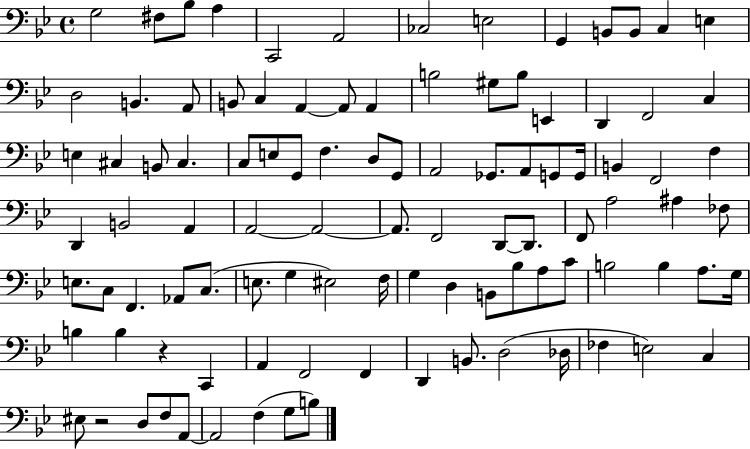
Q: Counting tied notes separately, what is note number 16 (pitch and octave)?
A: A2